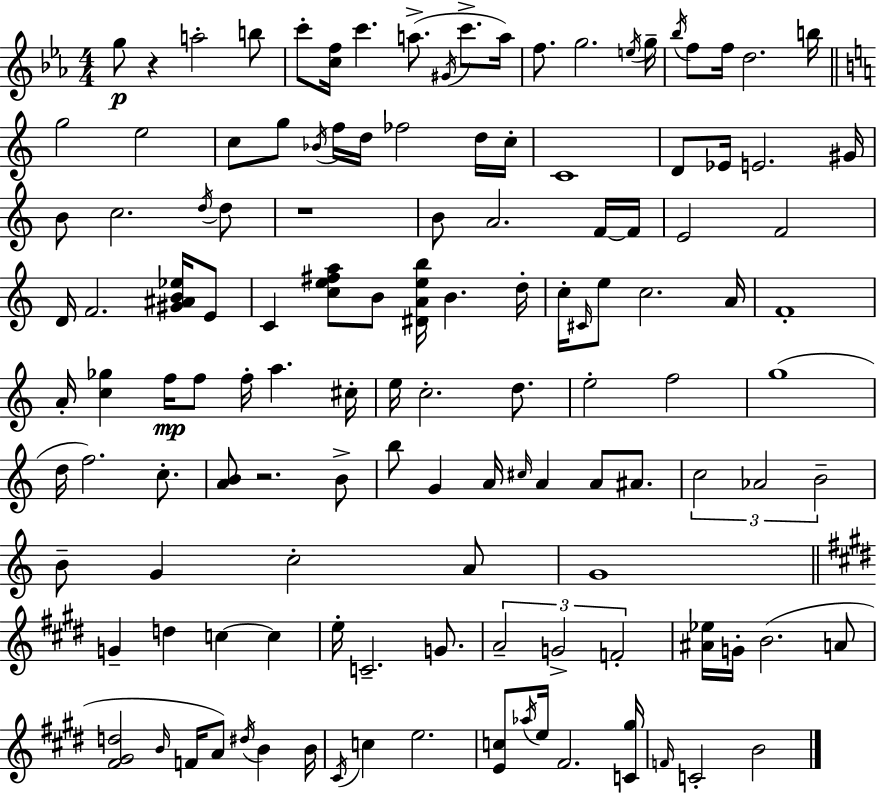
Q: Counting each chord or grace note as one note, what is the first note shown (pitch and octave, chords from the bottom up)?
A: G5